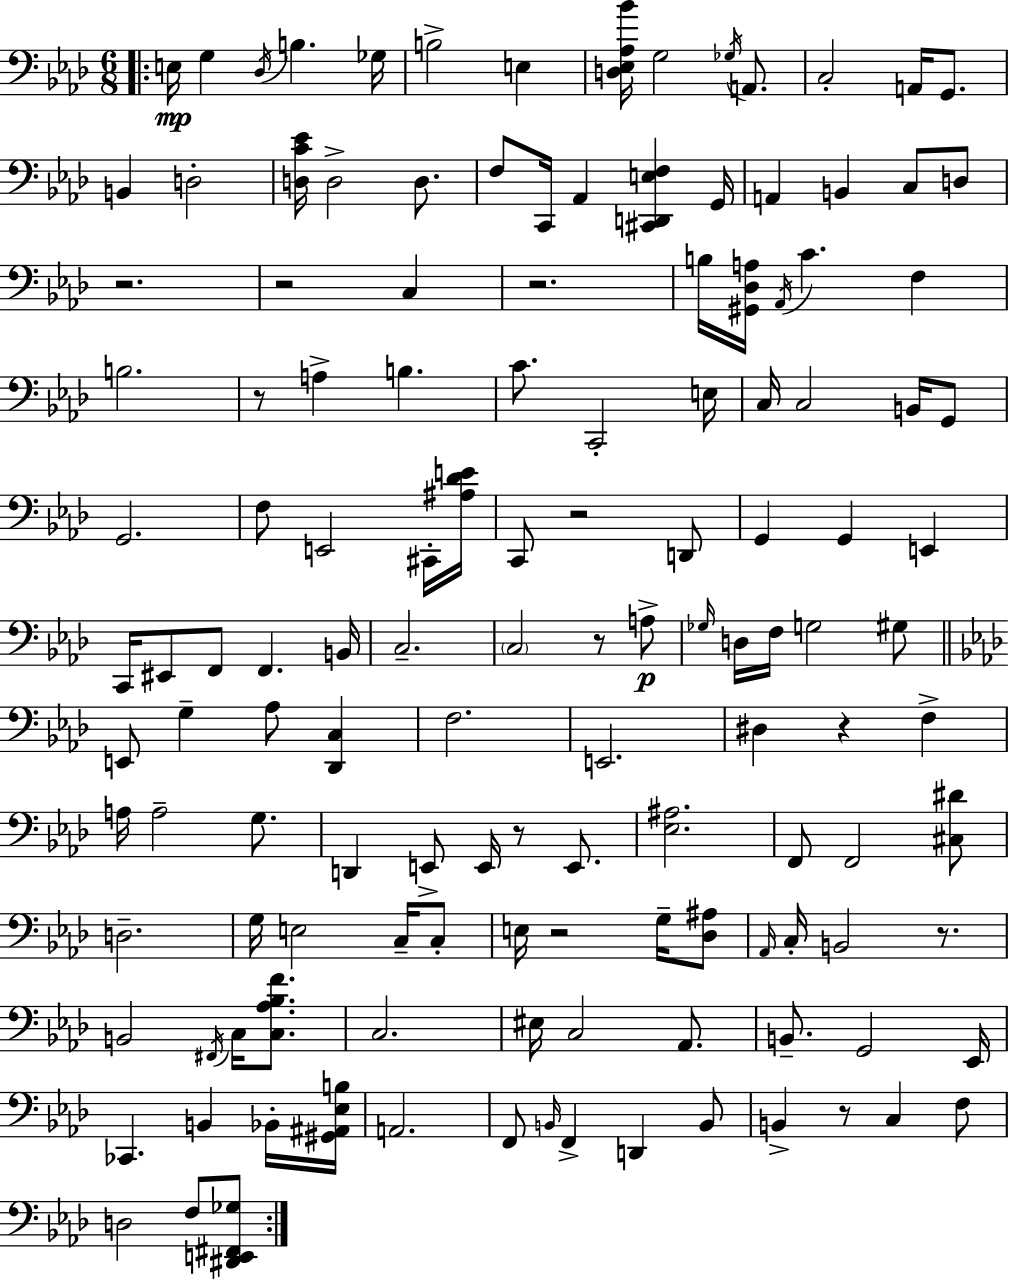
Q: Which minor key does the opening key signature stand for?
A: F minor